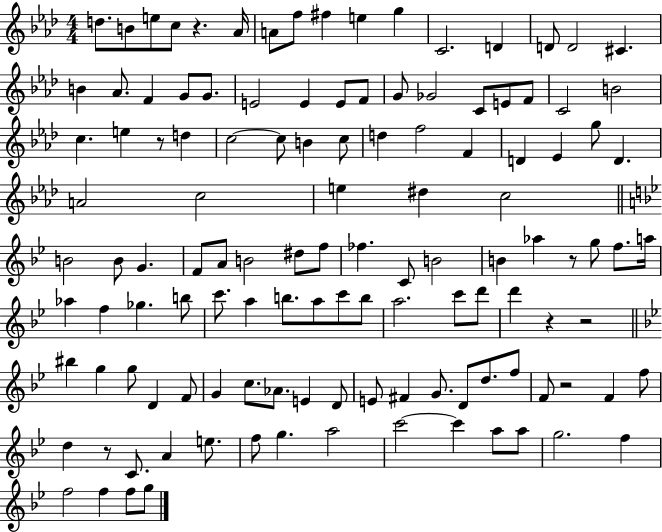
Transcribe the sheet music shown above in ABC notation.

X:1
T:
M:4/4
L:1/8
K:Ab
=d3/2 =B =e c z3 A/2 | =A f ^f2 =e2 g2 | C6 =D2 | =D =D4 ^C3 |
=B2 A3/2 F2 G G3/2 | =E4 =E2 =E F | G _G4 C =E F | C4 =B4 |
c3 =e2 z =d2 | c4- c =B2 c | =d2 f4 F2 | =D2 E2 g =D3 |
=A4 c4 | =e2 ^d2 c4 ||
K:Bb
=B4 =B G3 | F A =B4 ^d f | _f3 C =B4 | =B2 _a2 z g f3/2 =a/2 |
_a2 f2 _g3 =b | c'3/2 a2 =b3/2 a c' =b | a6 c' d' | d'2 z2 z4 ||
K:Gm
^b2 g2 g D2 F | G2 c3/2 _A3/2 =E2 D | =E ^F2 G3/2 D d3/2 =f | F z4 F2 f |
d2 z C3/2 A2 =e3/2 | f g3 a4 | c'4- c'2 a a | g6 f2 |
f4 f2 f g |]